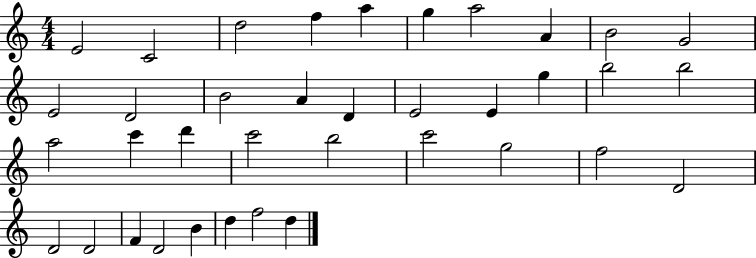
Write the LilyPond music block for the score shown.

{
  \clef treble
  \numericTimeSignature
  \time 4/4
  \key c \major
  e'2 c'2 | d''2 f''4 a''4 | g''4 a''2 a'4 | b'2 g'2 | \break e'2 d'2 | b'2 a'4 d'4 | e'2 e'4 g''4 | b''2 b''2 | \break a''2 c'''4 d'''4 | c'''2 b''2 | c'''2 g''2 | f''2 d'2 | \break d'2 d'2 | f'4 d'2 b'4 | d''4 f''2 d''4 | \bar "|."
}